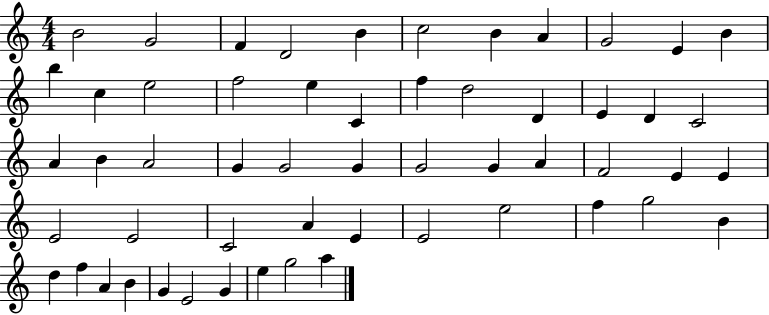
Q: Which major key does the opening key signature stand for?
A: C major